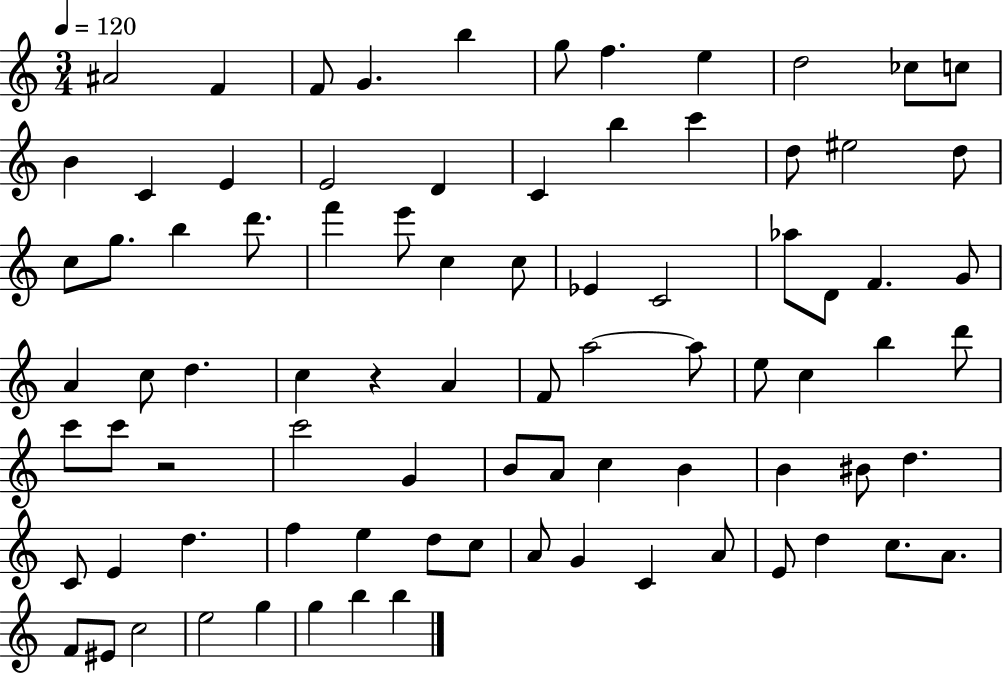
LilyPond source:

{
  \clef treble
  \numericTimeSignature
  \time 3/4
  \key c \major
  \tempo 4 = 120
  ais'2 f'4 | f'8 g'4. b''4 | g''8 f''4. e''4 | d''2 ces''8 c''8 | \break b'4 c'4 e'4 | e'2 d'4 | c'4 b''4 c'''4 | d''8 eis''2 d''8 | \break c''8 g''8. b''4 d'''8. | f'''4 e'''8 c''4 c''8 | ees'4 c'2 | aes''8 d'8 f'4. g'8 | \break a'4 c''8 d''4. | c''4 r4 a'4 | f'8 a''2~ a''8 | e''8 c''4 b''4 d'''8 | \break c'''8 c'''8 r2 | c'''2 g'4 | b'8 a'8 c''4 b'4 | b'4 bis'8 d''4. | \break c'8 e'4 d''4. | f''4 e''4 d''8 c''8 | a'8 g'4 c'4 a'8 | e'8 d''4 c''8. a'8. | \break f'8 eis'8 c''2 | e''2 g''4 | g''4 b''4 b''4 | \bar "|."
}